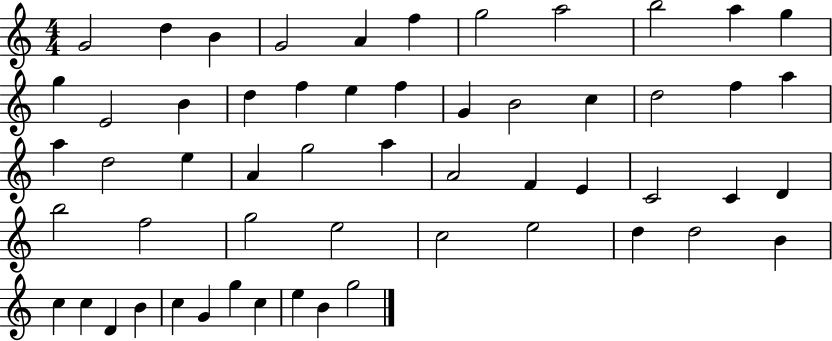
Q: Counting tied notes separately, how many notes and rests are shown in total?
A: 56